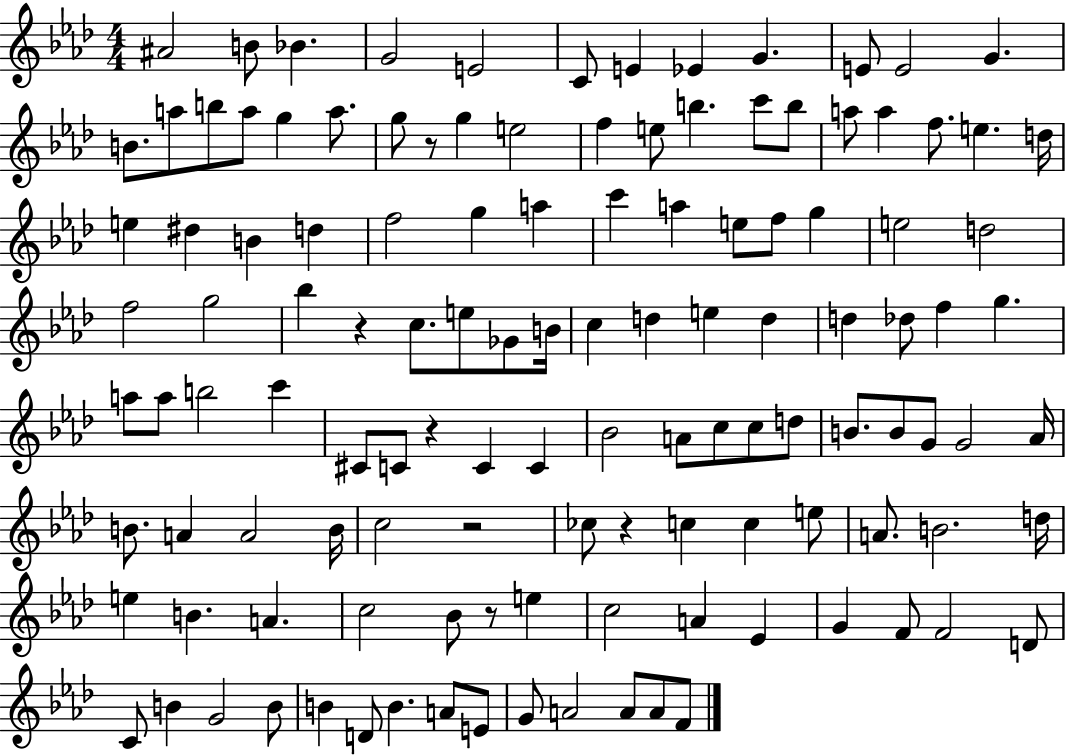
A#4/h B4/e Bb4/q. G4/h E4/h C4/e E4/q Eb4/q G4/q. E4/e E4/h G4/q. B4/e. A5/e B5/e A5/e G5/q A5/e. G5/e R/e G5/q E5/h F5/q E5/e B5/q. C6/e B5/e A5/e A5/q F5/e. E5/q. D5/s E5/q D#5/q B4/q D5/q F5/h G5/q A5/q C6/q A5/q E5/e F5/e G5/q E5/h D5/h F5/h G5/h Bb5/q R/q C5/e. E5/e Gb4/e B4/s C5/q D5/q E5/q D5/q D5/q Db5/e F5/q G5/q. A5/e A5/e B5/h C6/q C#4/e C4/e R/q C4/q C4/q Bb4/h A4/e C5/e C5/e D5/e B4/e. B4/e G4/e G4/h Ab4/s B4/e. A4/q A4/h B4/s C5/h R/h Cb5/e R/q C5/q C5/q E5/e A4/e. B4/h. D5/s E5/q B4/q. A4/q. C5/h Bb4/e R/e E5/q C5/h A4/q Eb4/q G4/q F4/e F4/h D4/e C4/e B4/q G4/h B4/e B4/q D4/e B4/q. A4/e E4/e G4/e A4/h A4/e A4/e F4/e